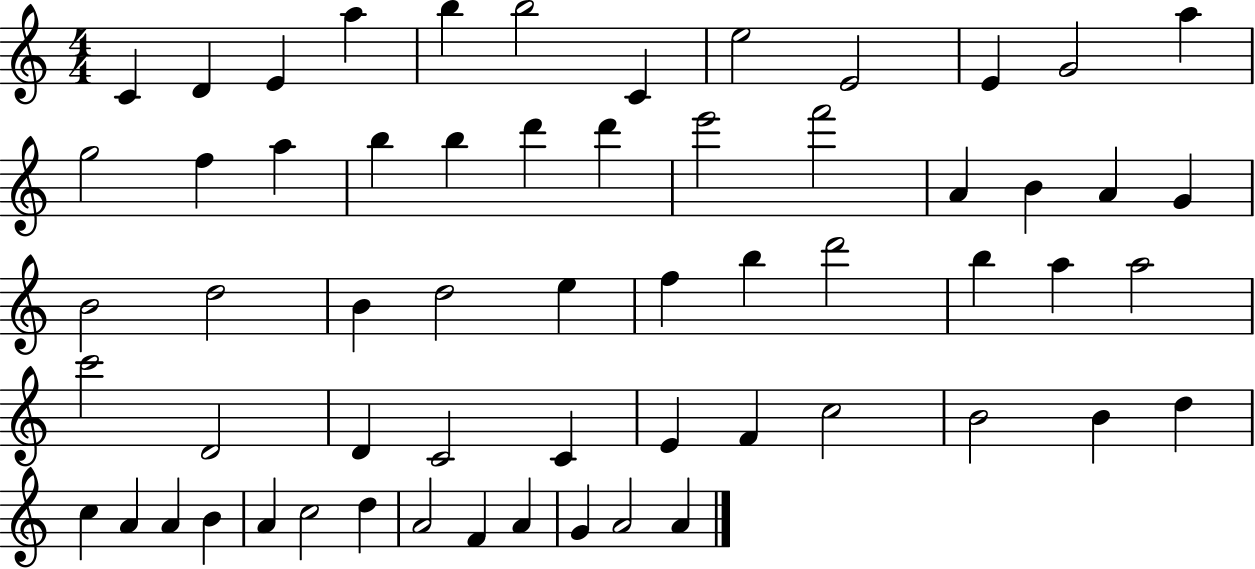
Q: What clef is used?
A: treble